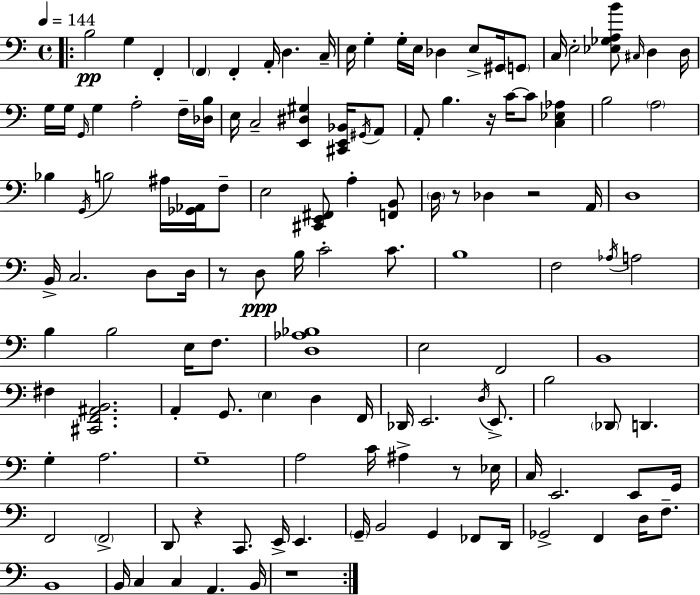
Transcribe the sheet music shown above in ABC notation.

X:1
T:
M:C
L:1/8
Q:1/4=144
K:Am clef=bass
|: !pp!B,4 G,2 .F,,2 | F,,2 .F,,2 .A,,/2 D,3 !tenuto!C,/2 | E,/2 .G,2 .G,/2 E,/2 _D,2 !accent!E, ^G,,/2 =G,, | C,/2 .E,4 [_E,_G,A,B] {^C,/2} D,2 D,/2 |
G,/2 G,/2 {G,,/2} G,2 .A,4 !tenuto!F,/2 [_D,B,]/2 | E,/2 !tenuto!C,4 [E,,^D,^G,]2 [^C,,E,,_B,,]/2 {/^G,,/2} A,, | .A,, B,3 z/2 C/2- C [C,_E,_A,]2 | B,4 A,4 |
_B,2 {/G,,/2} =B,4 ^A,/2 [_G,,_A,,]/2 !tenuto!F, | E,4 [^C,,E,,^F,,] .A,2 [=F,,B,,] | D,/2 z _D,2 z4 A,,/2 | D,8 |
!accent!B,,/2 C,6 D, D,/2 | z !ppp!D, B,/2 .C4 C3/2 | B,8 | F,4 {/_A,/2} =A,4 |
B,2 B,4 E,/2 F,3/2 | [D,_A,_B,]8 | E,4 F,,4 | B,,8 |
^F,2 [^C,,=F,,^A,,B,,]6 | .A,,2 G,,3/2 E,2 D,2 F,,/2 | _D,,/2 E,,6 {/=D,/2} !accent!E,,3/2 | B,4 _D,, =D,,3 |
.G,2 A,6 | !tenuto!G,8 | A,4 C/2 !accent!^A,2 z _E,/2 | C,/2 E,,6 E,, G,,/2 |
F,,4 !accent!F,,4 | D,, z2 C,,3/2 !accent!E,,/2 E,,3 | !tenuto!G,,/2 B,,4 G,,2 _F,, D,,/2 | !accent!_G,,4 F,,2 D,/2 !tenuto!F,3/2 |
B,,8 | B,,/2 C,2 C,2 A,,3 B,,/2 | z8 :|